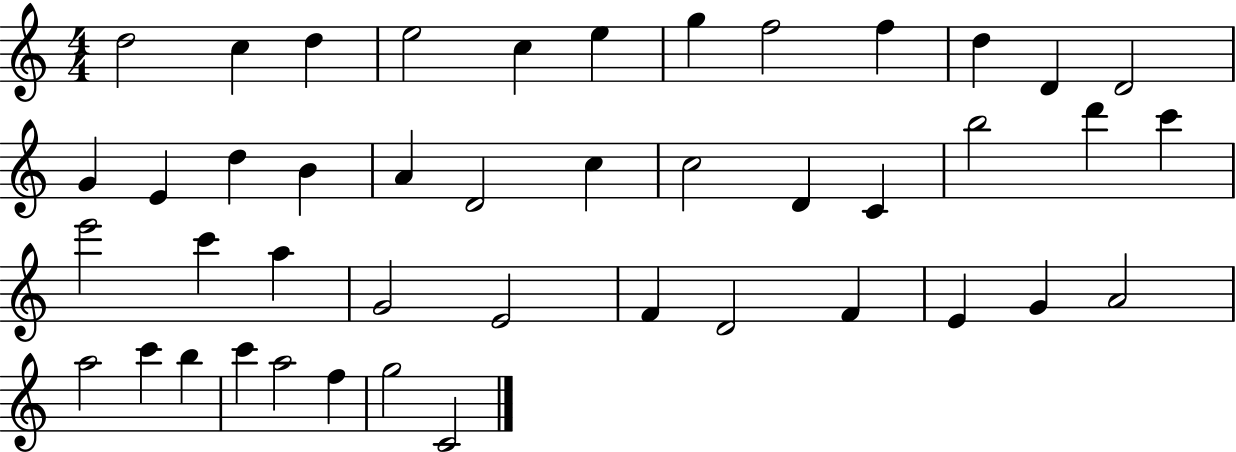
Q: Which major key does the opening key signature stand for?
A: C major